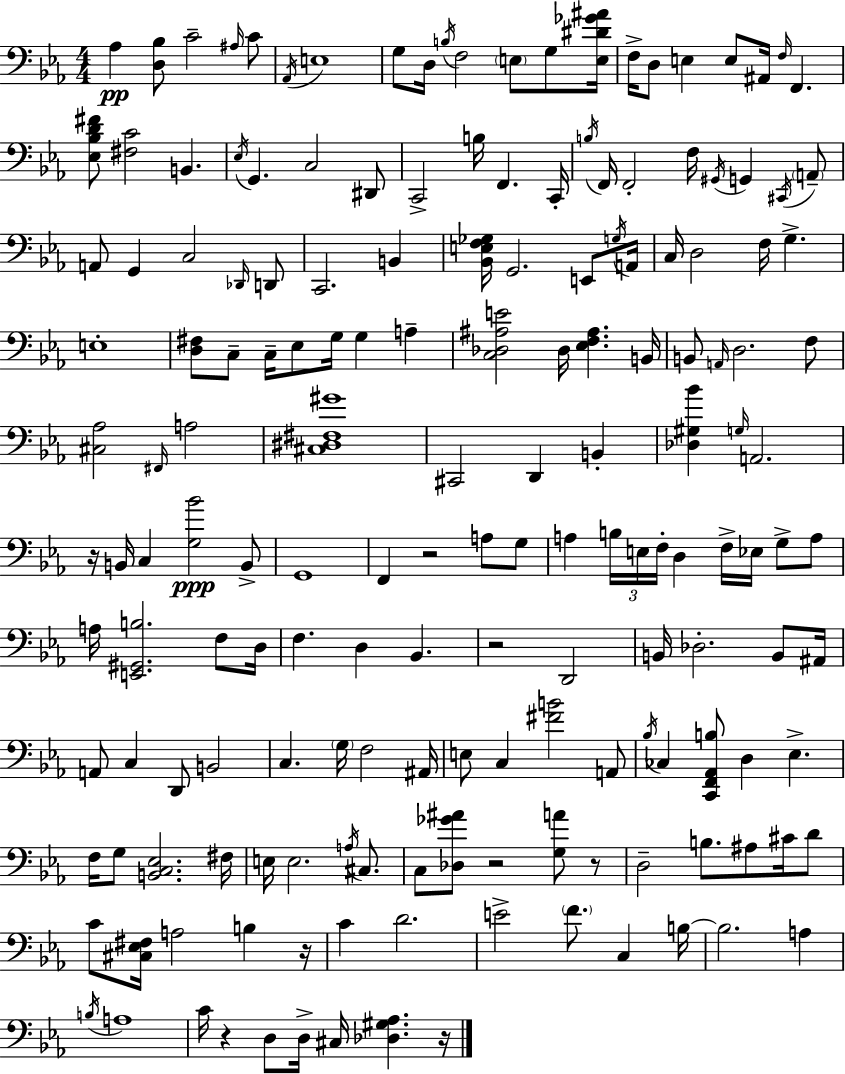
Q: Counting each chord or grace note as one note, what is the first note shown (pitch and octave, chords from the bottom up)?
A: Ab3